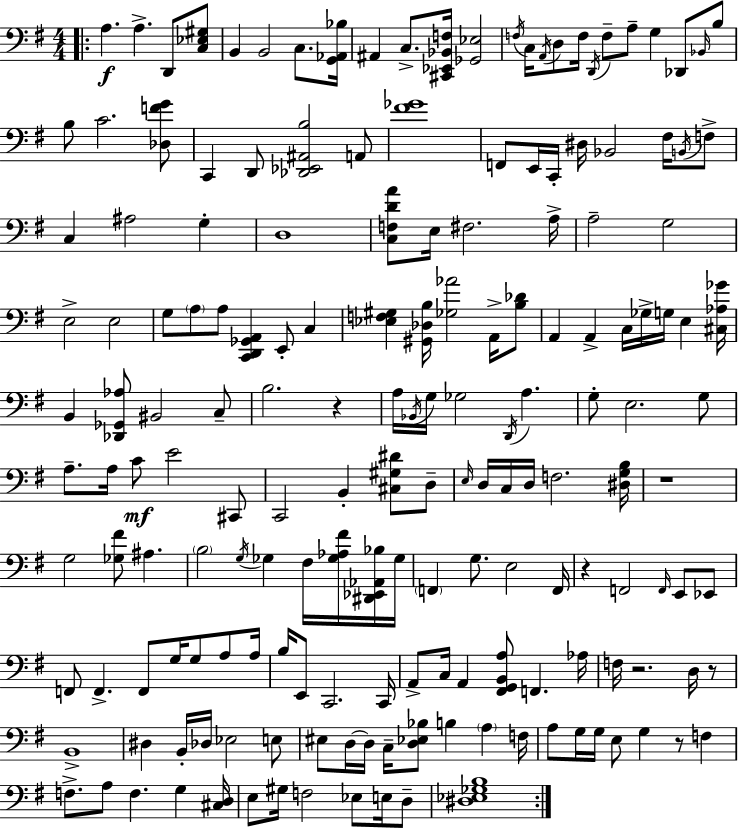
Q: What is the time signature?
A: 4/4